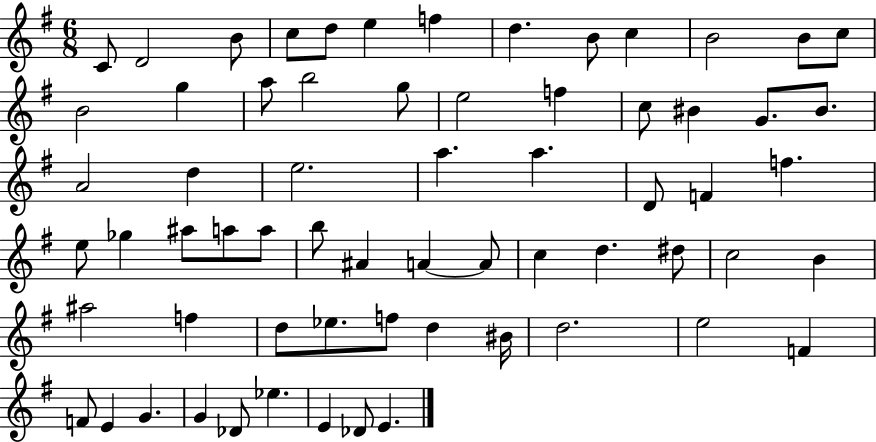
X:1
T:
M:6/8
L:1/8
K:G
C D4 B | c d e2 =f2 | d3 B c2 | B4 B c |
B4 g2 | a b4 g | e4 =f2 | c ^B2 G3/2 ^B3/2 |
A4 d2 | e6 | a3 a3 | D =F2 =f3 |
e _g2 ^a =a =a | b ^A2 =A2- =A | c2 d3 ^d | c4 B2 |
^a4 =f2 | d _e3/2 =f d2 ^B/2 | d6 | e4 =F2 |
=F E2 G3 | G2 _D _e3 | E2 _D E3 |]